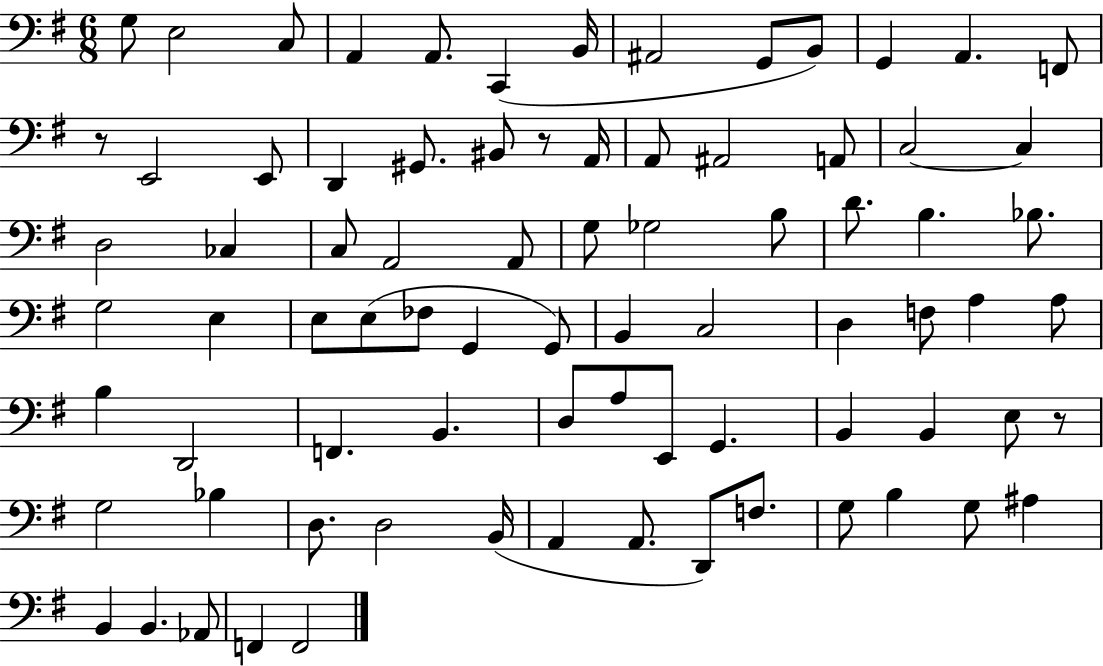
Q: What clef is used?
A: bass